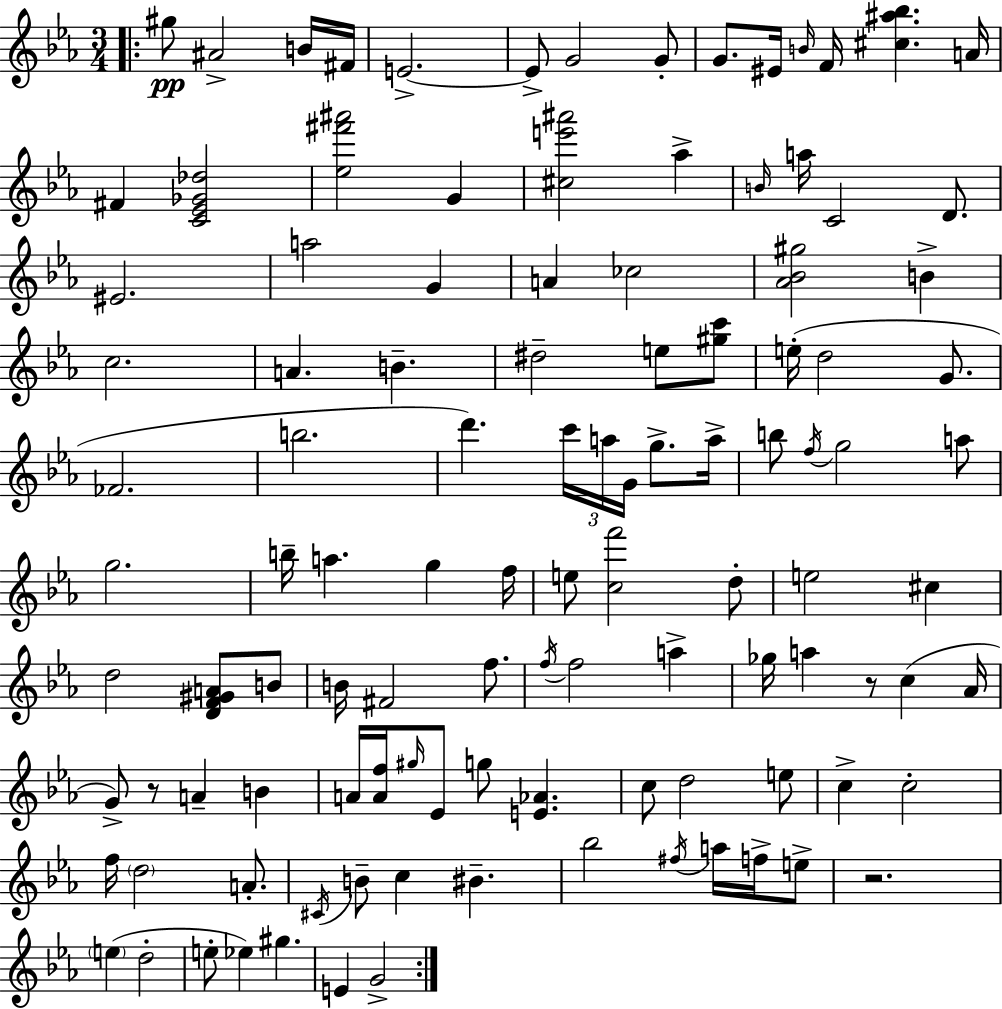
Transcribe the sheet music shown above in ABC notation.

X:1
T:
M:3/4
L:1/8
K:Eb
|: !pp!^g !accent!^A4 =B/2 ^F/2 | !accent!=E6- | !accent!=E G4 .G | G3/2 ^E/2 {=B/2} F/2 [^c^a_b]3 =A/2 |
^F2 [CE_G_d]4 | [e^f'^a']4 G2 | [^c=e'^a']4 !accent!_a2 | {=B/2} =a/2 C4 D3/2 |
^E6 | =a4 G2 | =A2 _c4 | [AB^g]4 !accent!=B2 |
c6 | =A3 !tenuto!=B3 | !tenuto!^d4 =e [^gc'] | (.=e/2 d4 G3/2 |
_F6 | =b6 | d'3) (3c'/2 =a/2 G/2 !accent!g3/2 !accent!=a/2 | =b {/f/2} g4 =a |
g6 | !tenuto!=b/2 =a3 g2 f/2 | =e [cf']4 .d | =e4 ^c2 |
d4 [DF^G=A] =B | =B/2 ^F4 =f3/2 | {/f/2} f4 !accent!=a2 | _g/2 =a2 z (c2 _A/2 |
!accent!G) z !tenuto!=A2 =B2 | =A/2 [=Af]/2 {^g/2} E =g [=E_A]3 | c d4 =e | !accent!c2 .c4 |
f/2 d4 .=A3/2 | {/^C/2} !tenuto!=B =c2 !tenuto!^B3 | b4 {/^f/2} =a/2 !accent!=f/2 !accent!=e | z6 |
(=e2 .d4 | .=e _e2) ^g3 | =E2 !accent!G4 :|